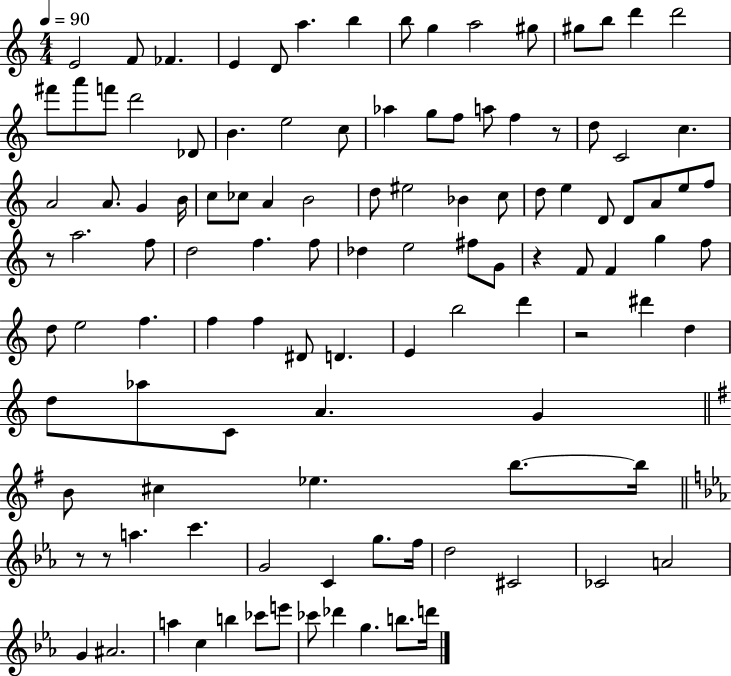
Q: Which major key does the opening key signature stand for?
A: C major